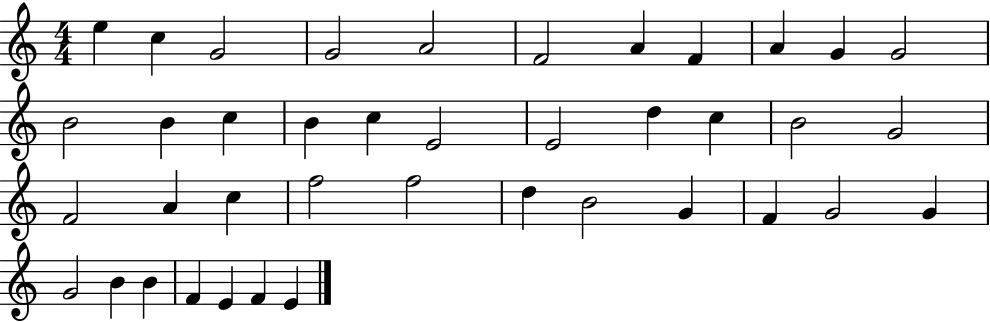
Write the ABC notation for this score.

X:1
T:
M:4/4
L:1/8
K:C
e2 c2 G4 | G4 A4 | F4 A2 F2 | A2 G2 G4 |
B4 B2 c2 | B2 c2 E4 | E4 d2 c2 | B4 G4 |
F4 A2 c2 | f4 f4 | d2 B4 G2 | F2 G4 G2 |
G4 B2 B2 | F2 E2 F2 E2 |]